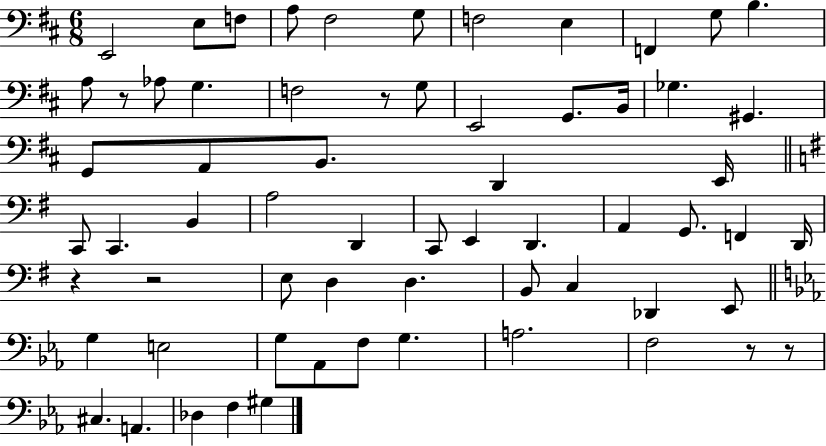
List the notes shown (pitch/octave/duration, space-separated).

E2/h E3/e F3/e A3/e F#3/h G3/e F3/h E3/q F2/q G3/e B3/q. A3/e R/e Ab3/e G3/q. F3/h R/e G3/e E2/h G2/e. B2/s Gb3/q. G#2/q. G2/e A2/e B2/e. D2/q E2/s C2/e C2/q. B2/q A3/h D2/q C2/e E2/q D2/q. A2/q G2/e. F2/q D2/s R/q R/h E3/e D3/q D3/q. B2/e C3/q Db2/q E2/e G3/q E3/h G3/e Ab2/e F3/e G3/q. A3/h. F3/h R/e R/e C#3/q. A2/q. Db3/q F3/q G#3/q